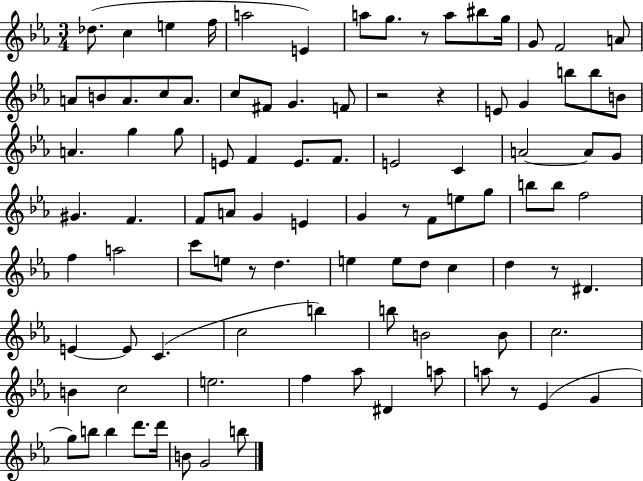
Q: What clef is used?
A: treble